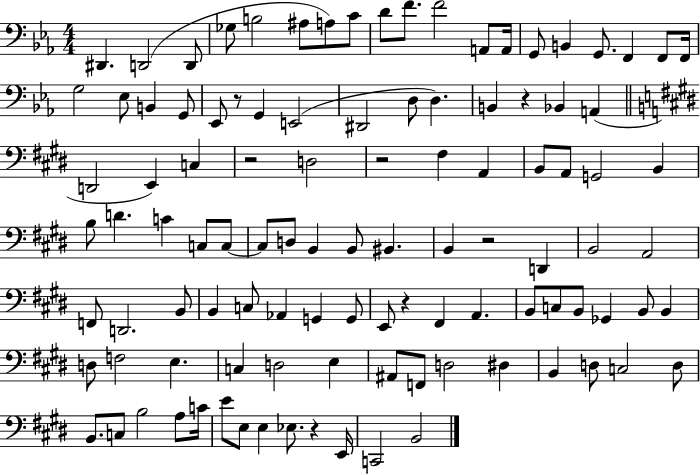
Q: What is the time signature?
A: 4/4